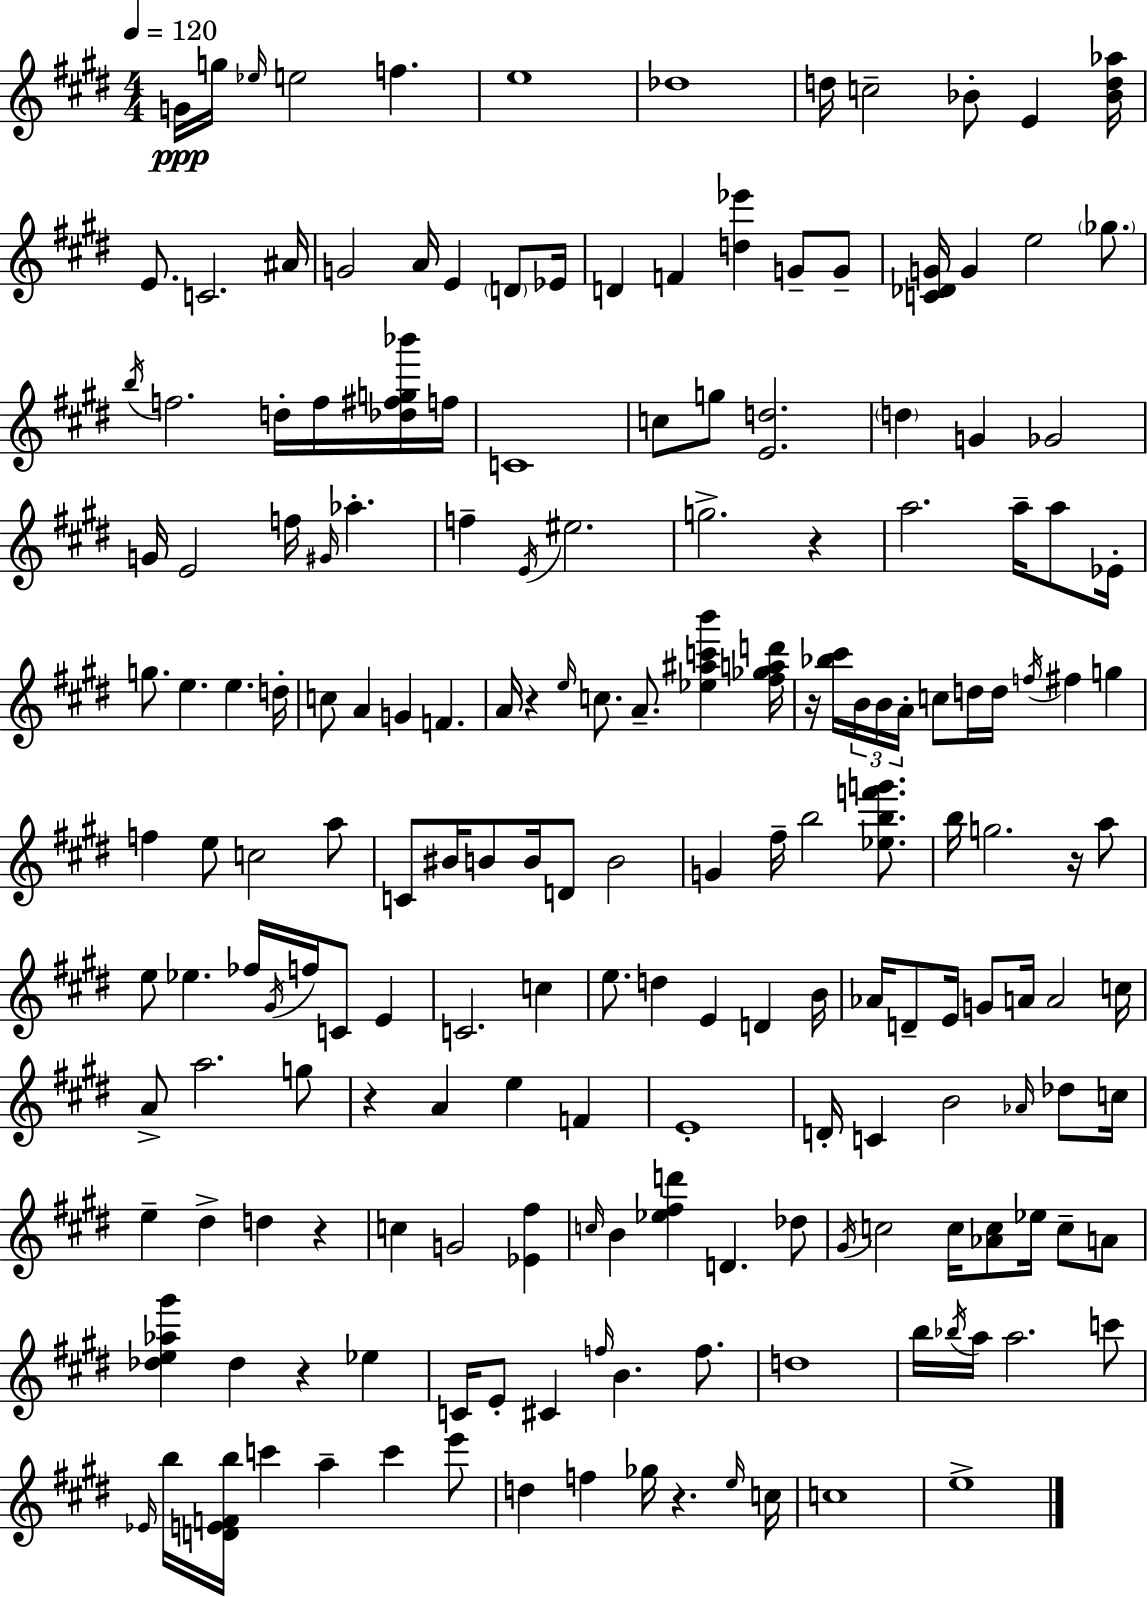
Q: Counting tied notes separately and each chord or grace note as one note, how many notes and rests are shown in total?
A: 185